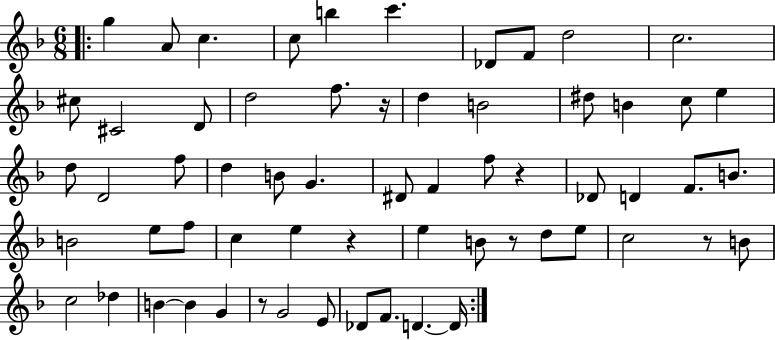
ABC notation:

X:1
T:
M:6/8
L:1/8
K:F
|: g2 A c3 | c =b2 c'3 | _D F =d4 | c6 |
^c ^C4 D | d4 f3/2 z/2 | d2 =B4 | ^d =B2 c e2 |
d D4 f | d2 =B G3 | ^D F2 f z2 | _D =D2 F3/2 =B3/2 |
=B4 e f | c2 e2 z2 | e2 =B z d e | c4 z =B |
c4 _d2 | =B2- =B2 G2 | z G4 E | _D F3/2 =D3- =D/2 :|